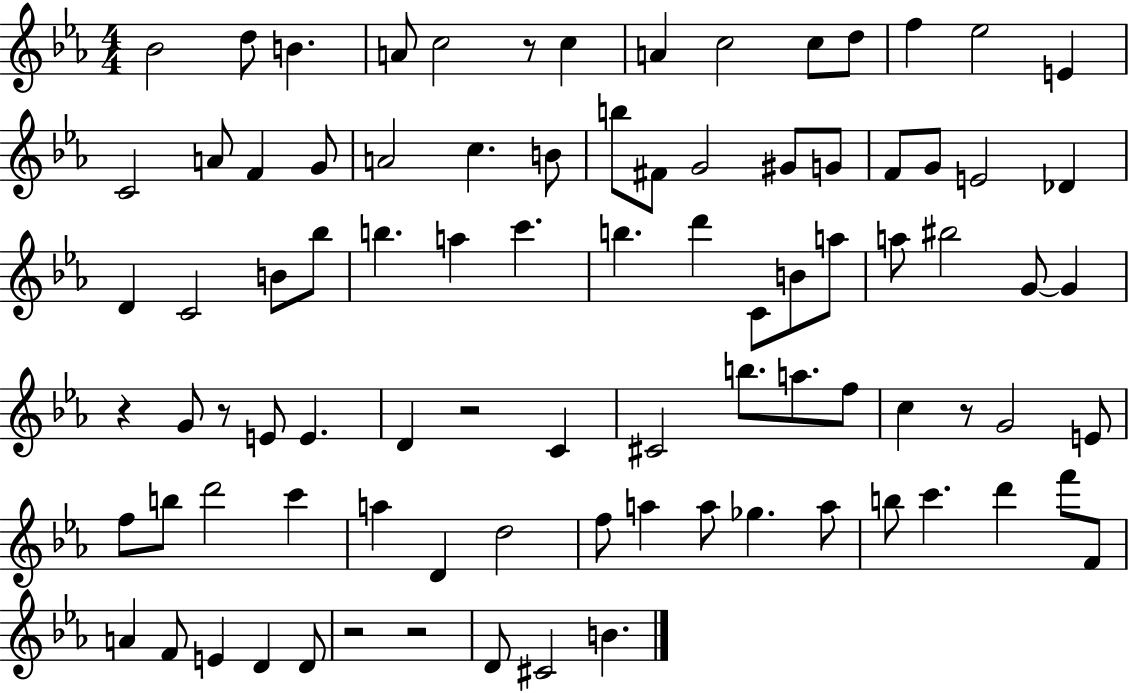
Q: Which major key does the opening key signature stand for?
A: Eb major